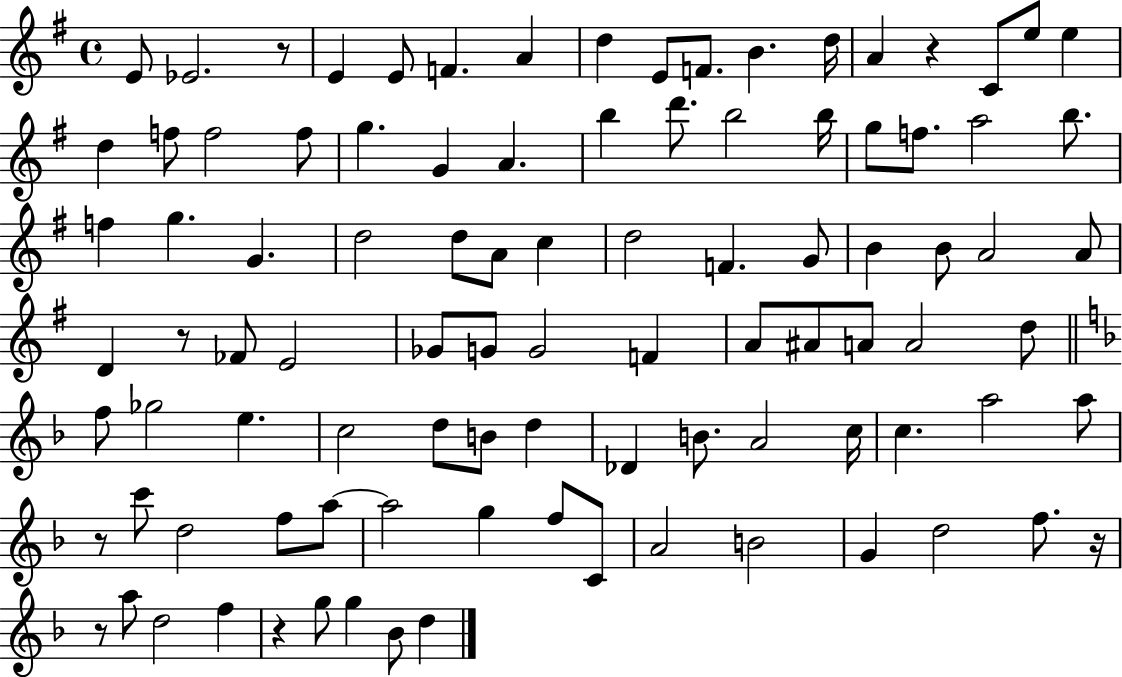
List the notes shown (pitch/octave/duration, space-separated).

E4/e Eb4/h. R/e E4/q E4/e F4/q. A4/q D5/q E4/e F4/e. B4/q. D5/s A4/q R/q C4/e E5/e E5/q D5/q F5/e F5/h F5/e G5/q. G4/q A4/q. B5/q D6/e. B5/h B5/s G5/e F5/e. A5/h B5/e. F5/q G5/q. G4/q. D5/h D5/e A4/e C5/q D5/h F4/q. G4/e B4/q B4/e A4/h A4/e D4/q R/e Fb4/e E4/h Gb4/e G4/e G4/h F4/q A4/e A#4/e A4/e A4/h D5/e F5/e Gb5/h E5/q. C5/h D5/e B4/e D5/q Db4/q B4/e. A4/h C5/s C5/q. A5/h A5/e R/e C6/e D5/h F5/e A5/e A5/h G5/q F5/e C4/e A4/h B4/h G4/q D5/h F5/e. R/s R/e A5/e D5/h F5/q R/q G5/e G5/q Bb4/e D5/q